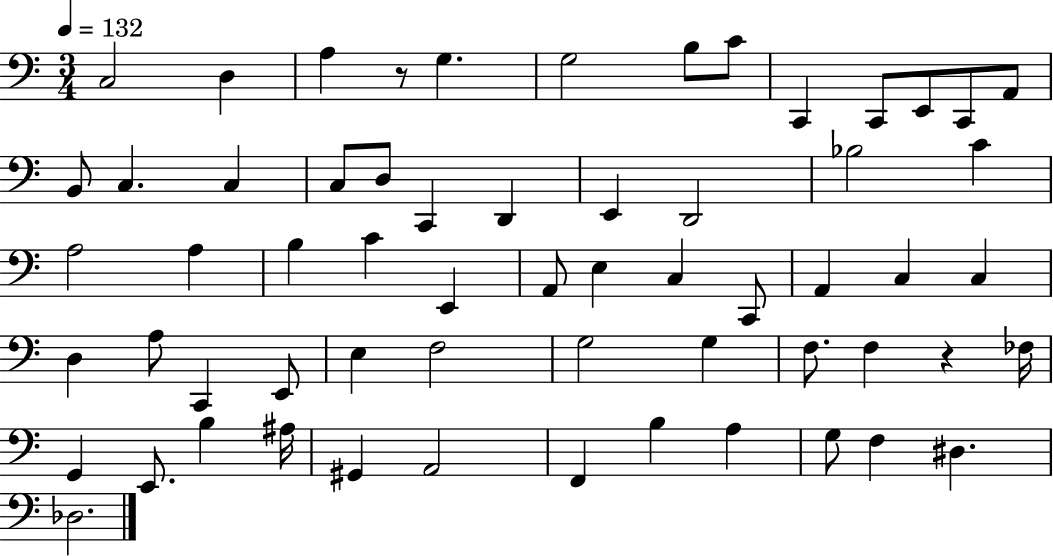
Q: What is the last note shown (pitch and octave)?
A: Db3